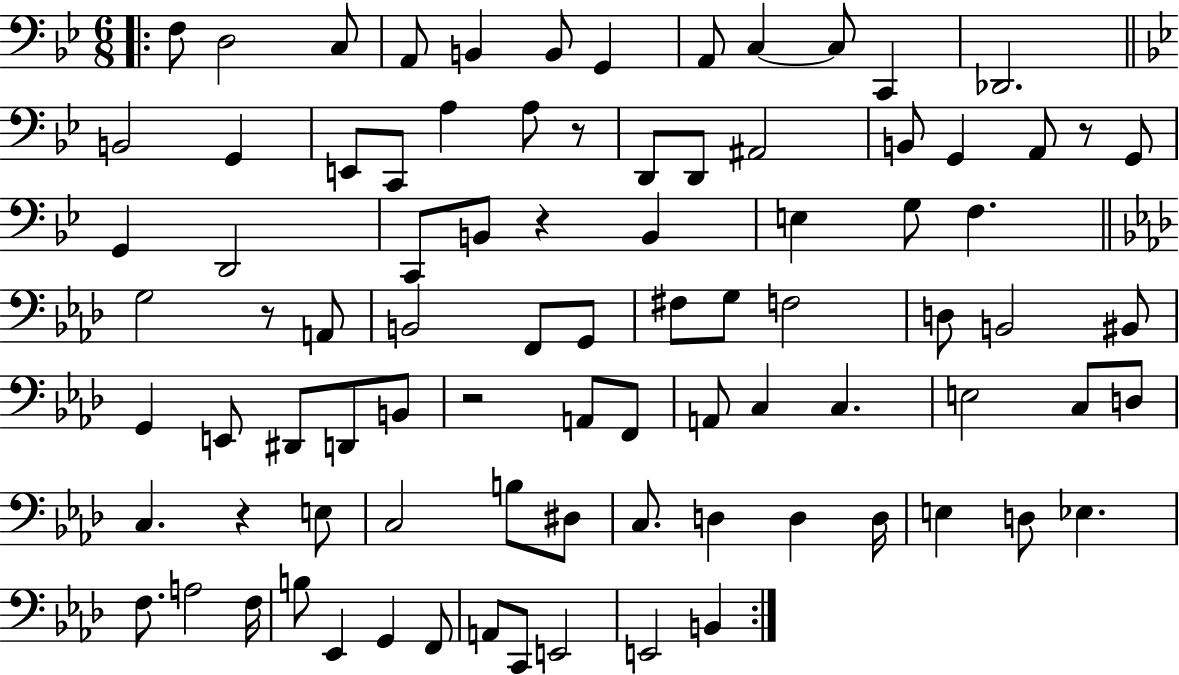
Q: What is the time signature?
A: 6/8